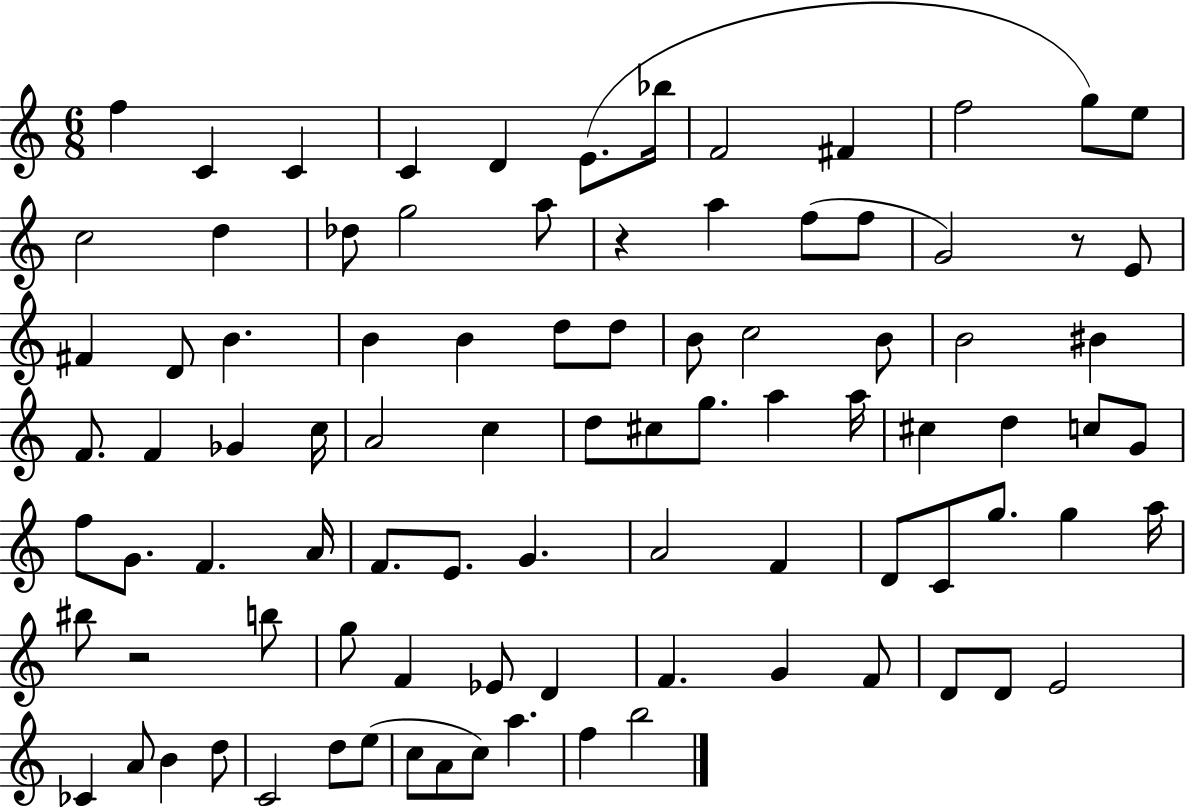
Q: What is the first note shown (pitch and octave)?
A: F5